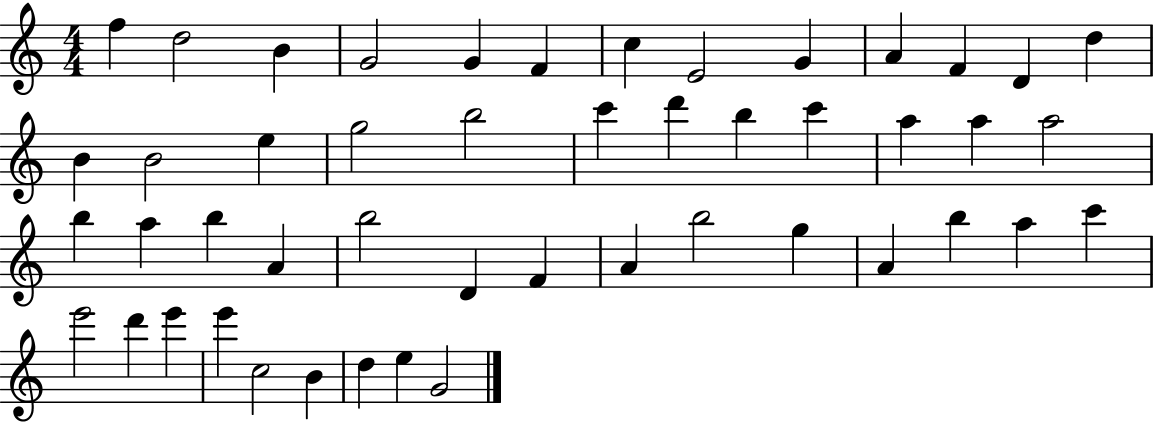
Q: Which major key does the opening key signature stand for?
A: C major